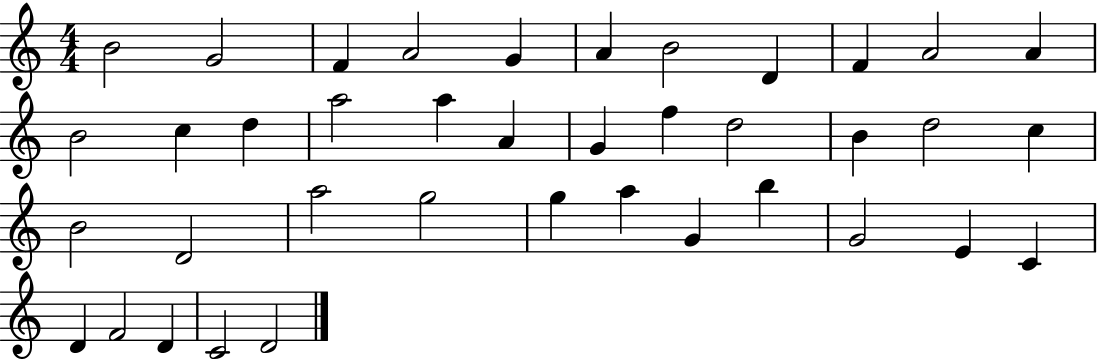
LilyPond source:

{
  \clef treble
  \numericTimeSignature
  \time 4/4
  \key c \major
  b'2 g'2 | f'4 a'2 g'4 | a'4 b'2 d'4 | f'4 a'2 a'4 | \break b'2 c''4 d''4 | a''2 a''4 a'4 | g'4 f''4 d''2 | b'4 d''2 c''4 | \break b'2 d'2 | a''2 g''2 | g''4 a''4 g'4 b''4 | g'2 e'4 c'4 | \break d'4 f'2 d'4 | c'2 d'2 | \bar "|."
}